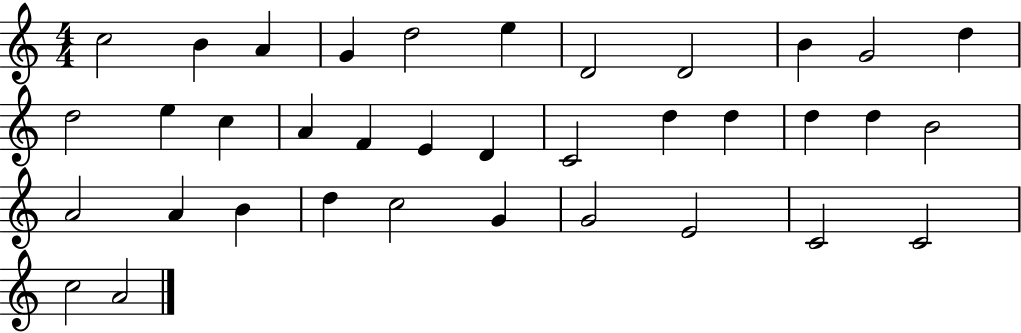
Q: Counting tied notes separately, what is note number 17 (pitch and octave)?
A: E4